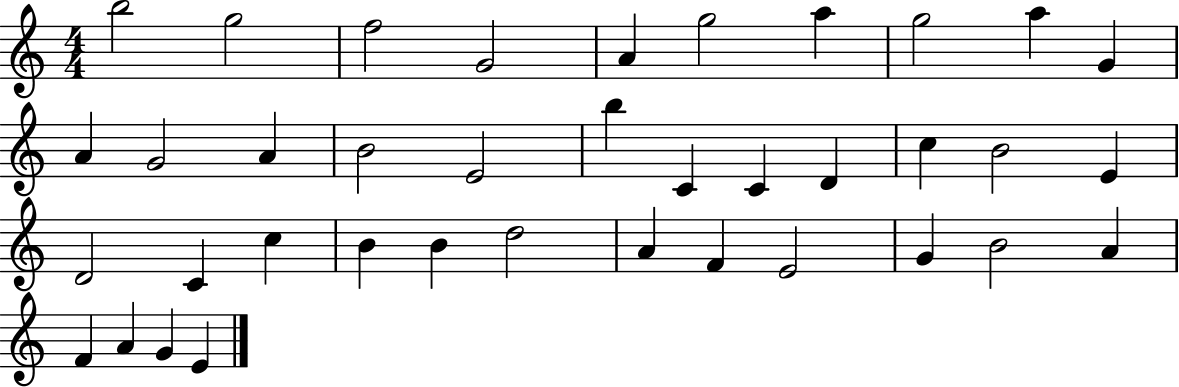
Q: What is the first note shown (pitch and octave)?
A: B5